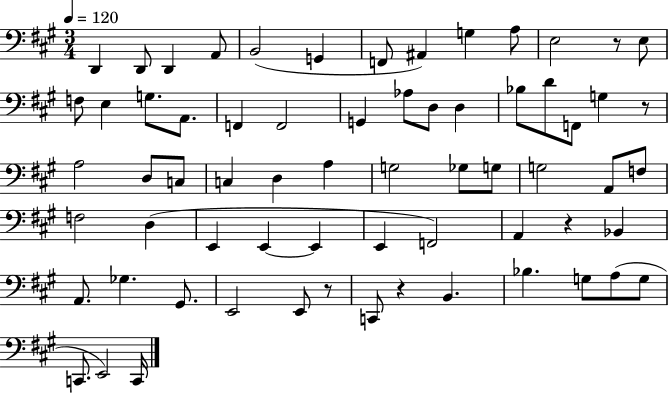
{
  \clef bass
  \numericTimeSignature
  \time 3/4
  \key a \major
  \tempo 4 = 120
  d,4 d,8 d,4 a,8 | b,2( g,4 | f,8 ais,4) g4 a8 | e2 r8 e8 | \break f8 e4 g8. a,8. | f,4 f,2 | g,4 aes8 d8 d4 | bes8 d'8 f,8 g4 r8 | \break a2 d8 c8 | c4 d4 a4 | g2 ges8 g8 | g2 a,8 f8 | \break f2 d4( | e,4 e,4~ e,4 | e,4 f,2) | a,4 r4 bes,4 | \break a,8. ges4. gis,8. | e,2 e,8 r8 | c,8 r4 b,4. | bes4. g8 a8( g8 | \break c,8. e,2) c,16 | \bar "|."
}